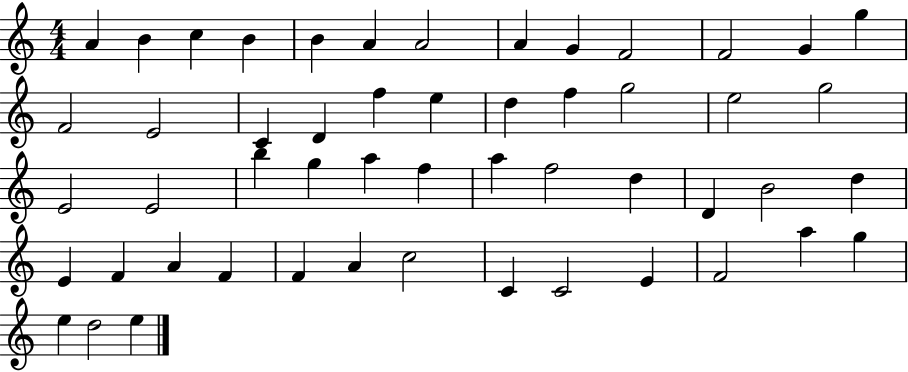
{
  \clef treble
  \numericTimeSignature
  \time 4/4
  \key c \major
  a'4 b'4 c''4 b'4 | b'4 a'4 a'2 | a'4 g'4 f'2 | f'2 g'4 g''4 | \break f'2 e'2 | c'4 d'4 f''4 e''4 | d''4 f''4 g''2 | e''2 g''2 | \break e'2 e'2 | b''4 g''4 a''4 f''4 | a''4 f''2 d''4 | d'4 b'2 d''4 | \break e'4 f'4 a'4 f'4 | f'4 a'4 c''2 | c'4 c'2 e'4 | f'2 a''4 g''4 | \break e''4 d''2 e''4 | \bar "|."
}